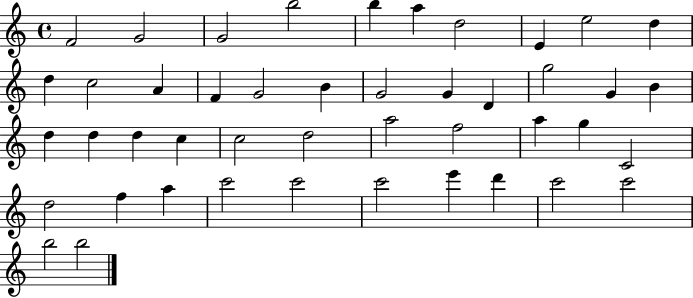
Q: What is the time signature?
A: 4/4